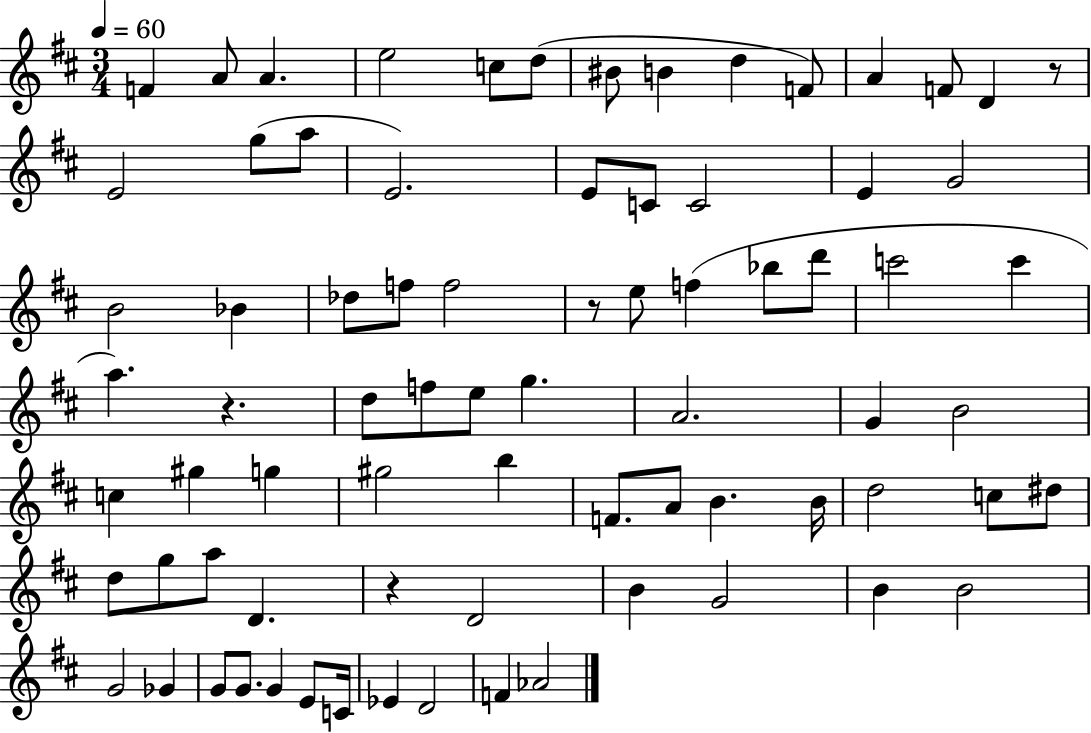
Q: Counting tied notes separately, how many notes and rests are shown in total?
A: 77